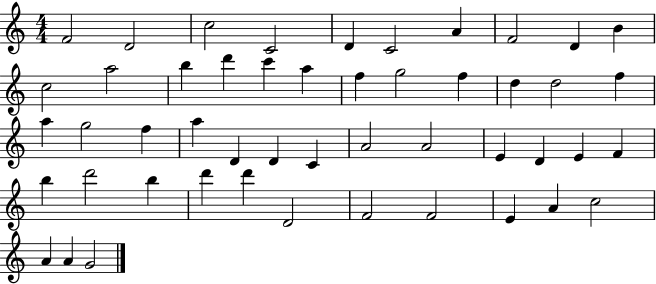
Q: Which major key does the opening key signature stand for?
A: C major